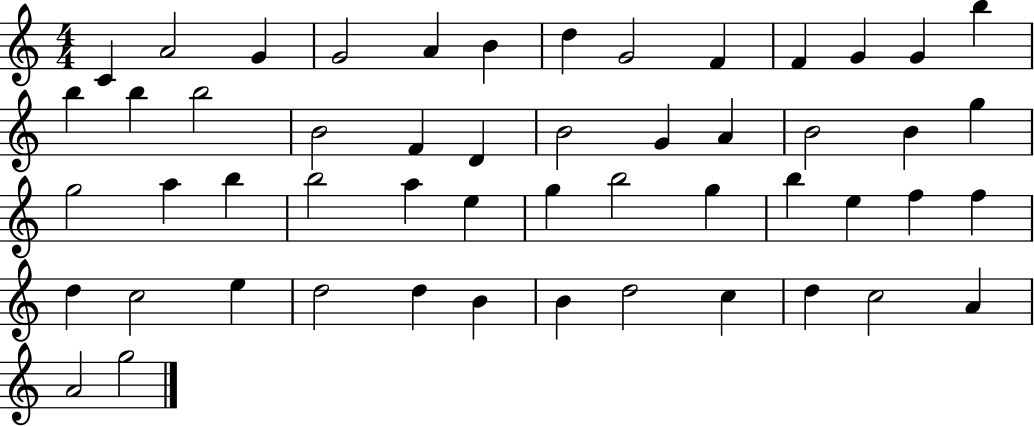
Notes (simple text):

C4/q A4/h G4/q G4/h A4/q B4/q D5/q G4/h F4/q F4/q G4/q G4/q B5/q B5/q B5/q B5/h B4/h F4/q D4/q B4/h G4/q A4/q B4/h B4/q G5/q G5/h A5/q B5/q B5/h A5/q E5/q G5/q B5/h G5/q B5/q E5/q F5/q F5/q D5/q C5/h E5/q D5/h D5/q B4/q B4/q D5/h C5/q D5/q C5/h A4/q A4/h G5/h